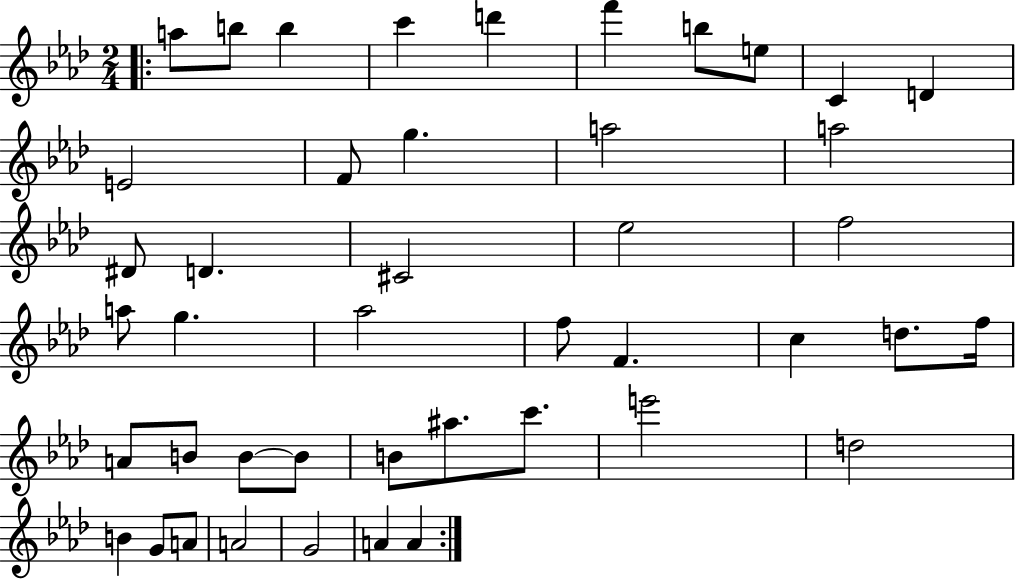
A5/e B5/e B5/q C6/q D6/q F6/q B5/e E5/e C4/q D4/q E4/h F4/e G5/q. A5/h A5/h D#4/e D4/q. C#4/h Eb5/h F5/h A5/e G5/q. Ab5/h F5/e F4/q. C5/q D5/e. F5/s A4/e B4/e B4/e B4/e B4/e A#5/e. C6/e. E6/h D5/h B4/q G4/e A4/e A4/h G4/h A4/q A4/q